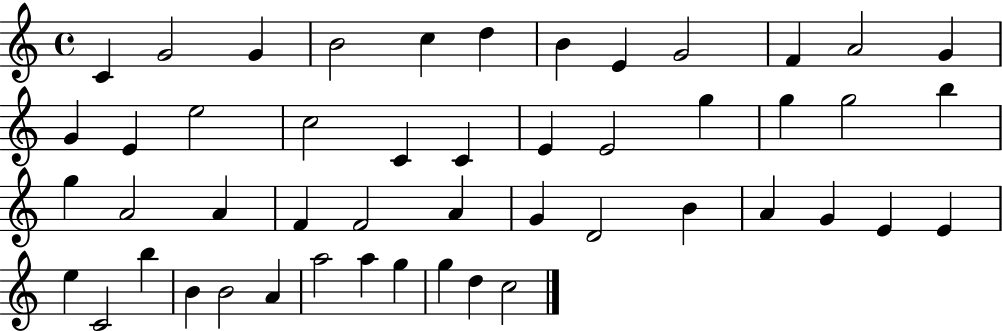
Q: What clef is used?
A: treble